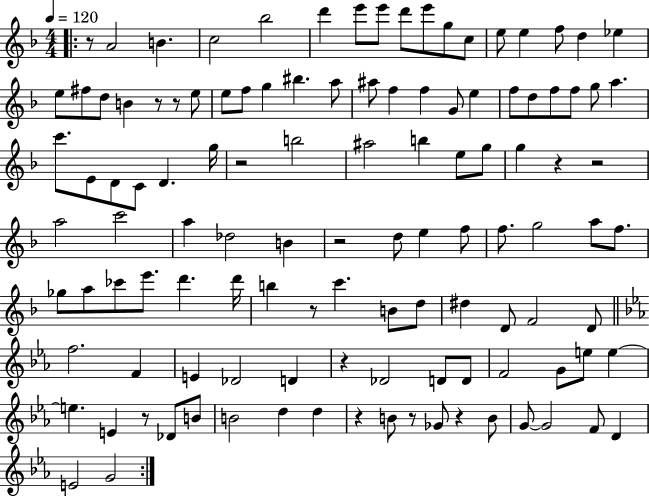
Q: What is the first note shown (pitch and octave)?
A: A4